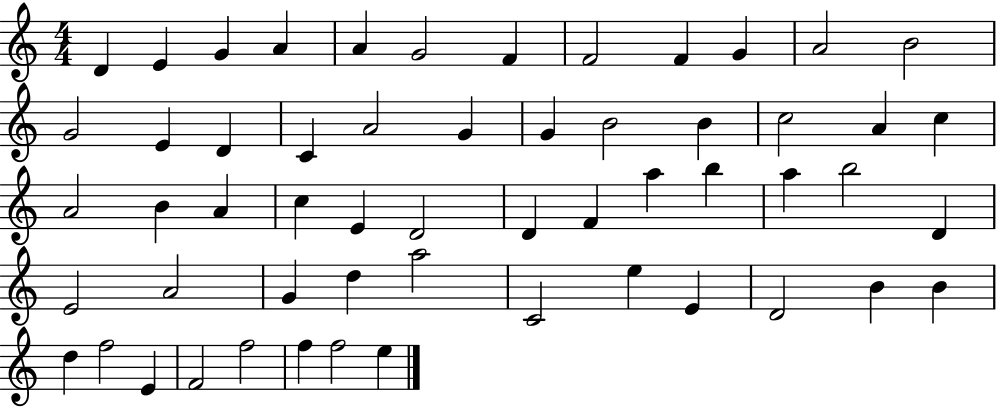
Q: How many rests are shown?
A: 0